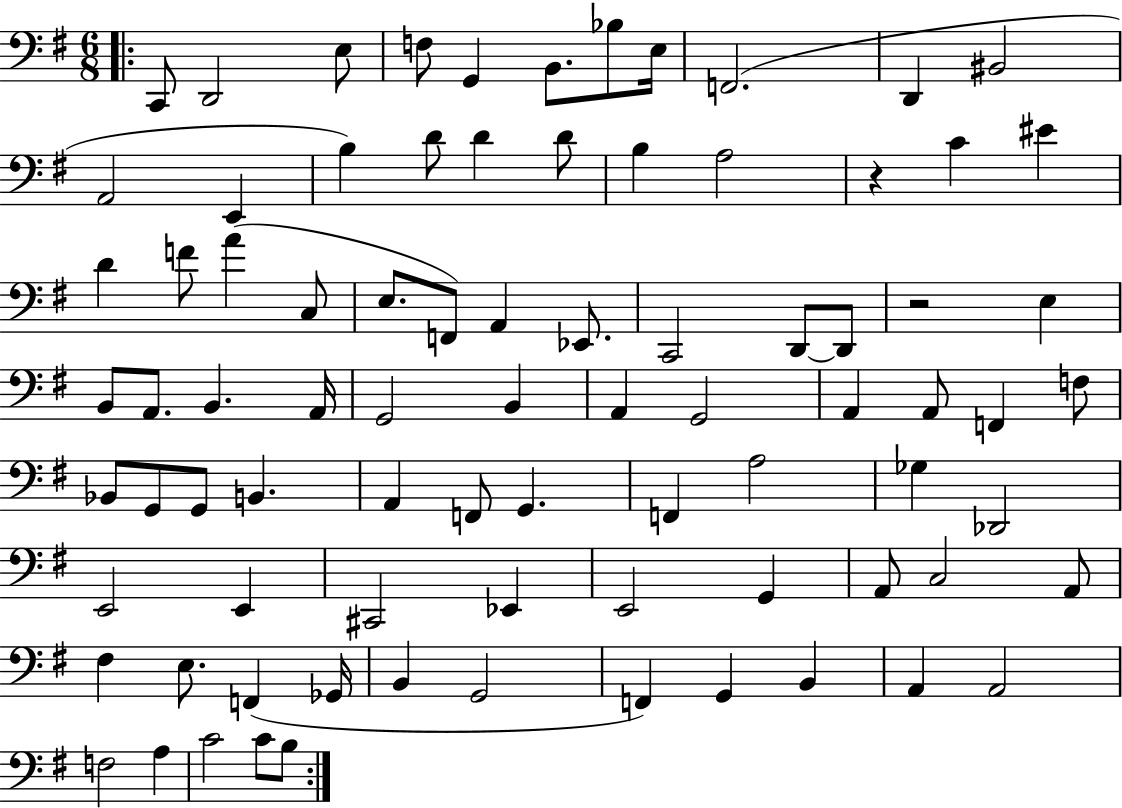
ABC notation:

X:1
T:
M:6/8
L:1/8
K:G clef=bass
|: C,, D,,4 E, | =F, G,,2 B,,3/2 _B, E,/2 | (=F,,6 | D,,2 ^B,,4 |
A,,4 E,,2 | B,2) D D2 D | B,2 A,4 | z2 C2 ^E2 |
D2 =F (A2 C, | E,3/2 =F,,) A,,2 _E,,3/2 | C,,4 D,,- D,, | z4 E,2 |
B,, A,,3/2 B,,3 A,,/2 | G,,4 B,,2 | A,,2 G,,4 | A,,2 A,, =F,,2 =F, |
_B,, G,, G,, =B,,3 | A,,2 =F,, G,,3 | =F,,2 A,4 | _G,2 _D,,4 |
E,,4 E,,2 | ^C,,4 _E,,2 | E,,4 G,,2 | A,, C,4 A,, |
F,2 E,3/2 (=F,,2 _G,,/2 | B,,2 G,,4 | =F,,2) G,,2 B,,2 | A,,2 A,,4 |
=F,4 A,2 | C4 C B, :|